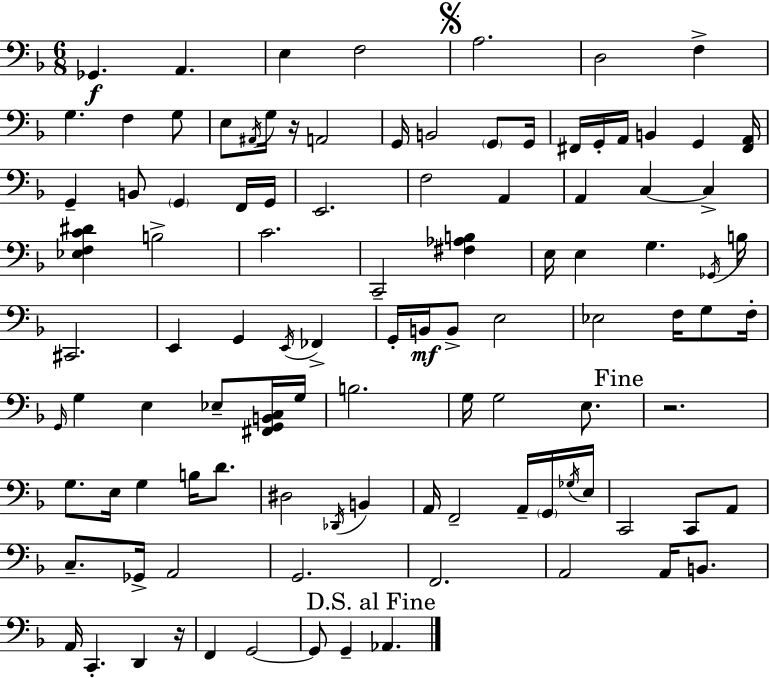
{
  \clef bass
  \numericTimeSignature
  \time 6/8
  \key d \minor
  ges,4.\f a,4. | e4 f2 | \mark \markup { \musicglyph "scripts.segno" } a2. | d2 f4-> | \break g4. f4 g8 | e8 \acciaccatura { ais,16 } g16 r16 a,2 | g,16 b,2 \parenthesize g,8 g,16 | fis,16 g,16-. a,16 b,4 g,4 <fis, a,>16 | \break g,4-- b,8 \parenthesize g,4 f,16 g,16 | e,2. | f2 a,4 | a,4 c4~ c4-> | \break <ees f c' dis'>4 b2-> | c'2. | c,2-- <fis aes b>4 | e16 e4 g4. \acciaccatura { ges,16 } b16 | \break cis,2. | e,4 g,4 \acciaccatura { e,16 } fes,4-> | g,16-. b,16\mf b,8-> e2 | ees2 f16 g8 f16-. | \break \grace { g,16 } g4 e4 ees8-- <fis, g, b, c>16 g16 | b2. | g16 g2 e8. | \once \override Score.RehearsalMark.break-visibility = #begin-of-line-invisible \once \override Score.RehearsalMark.self-alignment-X = #RIGHT \mark "Fine" r2. | \break g8. e16 g4 b16 d'8. | dis2 \acciaccatura { des,16 } b,4 | a,16 f,2-- a,16-- \parenthesize g,16 \acciaccatura { ges16 } e16 | c,2 c,8 a,8 | \break c8.-- ges,16-> a,2 | g,2. | f,2. | a,2 a,16 b,8. | \break a,16 c,4.-. d,4 r16 | f,4 g,2~ | g,8 g,4-- aes,4. | \once \override Score.RehearsalMark.break-visibility = #begin-of-line-invisible \once \override Score.RehearsalMark.self-alignment-X = #RIGHT \mark "D.S. al Fine" \bar "|."
}